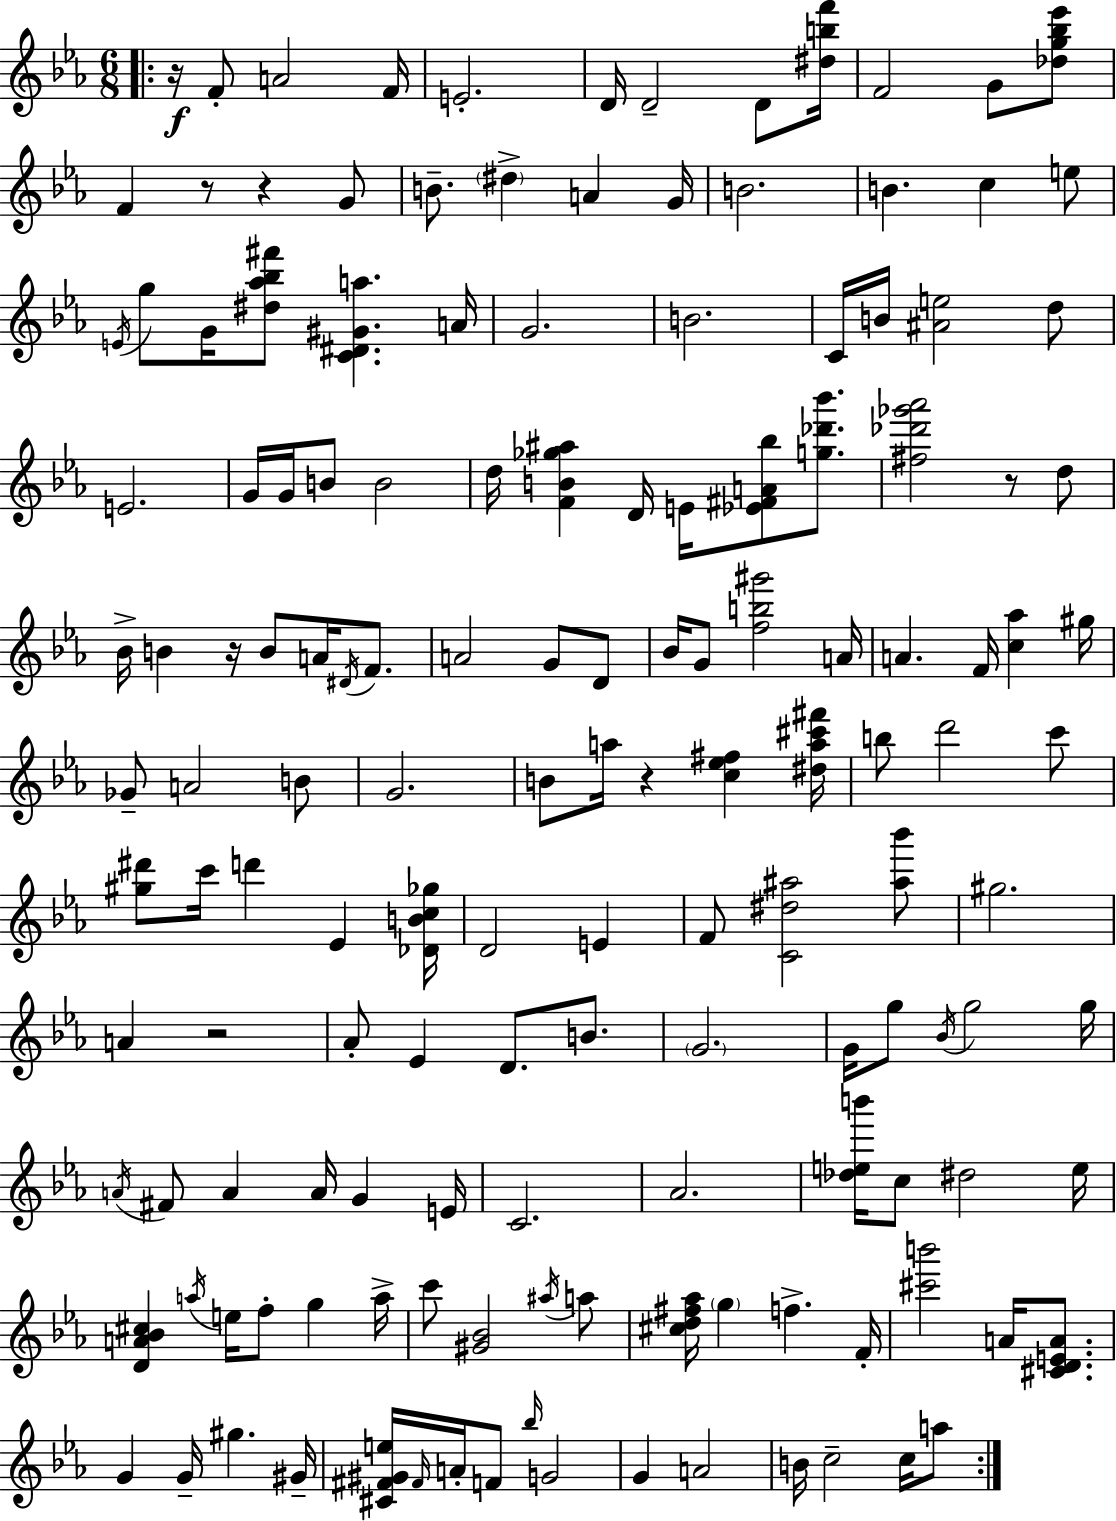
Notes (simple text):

R/s F4/e A4/h F4/s E4/h. D4/s D4/h D4/e [D#5,B5,F6]/s F4/h G4/e [Db5,G5,Bb5,Eb6]/e F4/q R/e R/q G4/e B4/e. D#5/q A4/q G4/s B4/h. B4/q. C5/q E5/e {E4/s} G5/e G4/s [D#5,Ab5,Bb5,F#6]/e [C4,D#4,G#4,A5]/q. A4/s G4/h. B4/h. C4/s B4/s [A#4,E5]/h D5/e E4/h. G4/s G4/s B4/e B4/h D5/s [F4,B4,Gb5,A#5]/q D4/s E4/s [Eb4,F#4,A4,Bb5]/e [G5,Db6,Bb6]/e. [F#5,Db6,Gb6,Ab6]/h R/e D5/e Bb4/s B4/q R/s B4/e A4/s {D#4/s} F4/e. A4/h G4/e D4/e Bb4/s G4/e [F5,B5,G#6]/h A4/s A4/q. F4/s [C5,Ab5]/q G#5/s Gb4/e A4/h B4/e G4/h. B4/e A5/s R/q [C5,Eb5,F#5]/q [D#5,A5,C#6,F#6]/s B5/e D6/h C6/e [G#5,D#6]/e C6/s D6/q Eb4/q [Db4,B4,C5,Gb5]/s D4/h E4/q F4/e [C4,D#5,A#5]/h [A#5,Bb6]/e G#5/h. A4/q R/h Ab4/e Eb4/q D4/e. B4/e. G4/h. G4/s G5/e {Bb4/s} G5/h G5/s {A4/s} F#4/e A4/q A4/s G4/q E4/s C4/h. Ab4/h. [Db5,E5,B6]/s C5/e D#5/h E5/s [D4,A4,Bb4,C#5]/q {A5/s} E5/s F5/e G5/q A5/s C6/e [G#4,Bb4]/h {A#5/s} A5/e [C#5,D5,F#5,Ab5]/s G5/q F5/q. F4/s [C#6,B6]/h A4/s [C#4,D4,E4,A4]/e. G4/q G4/s G#5/q. G#4/s [C#4,F#4,G#4,E5]/s {F#4/s} A4/s F4/e {Bb5/s} G4/h G4/q A4/h B4/s C5/h C5/s A5/e